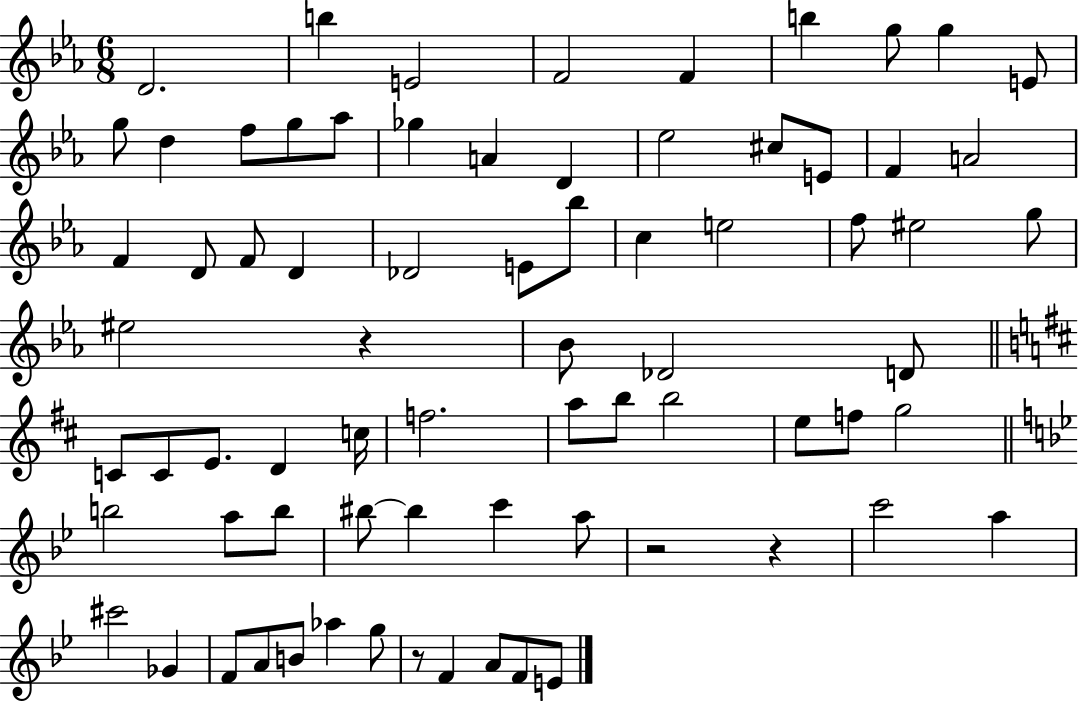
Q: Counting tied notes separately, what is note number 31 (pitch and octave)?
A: E5